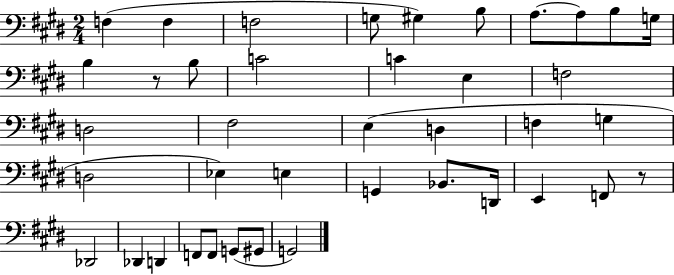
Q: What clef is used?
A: bass